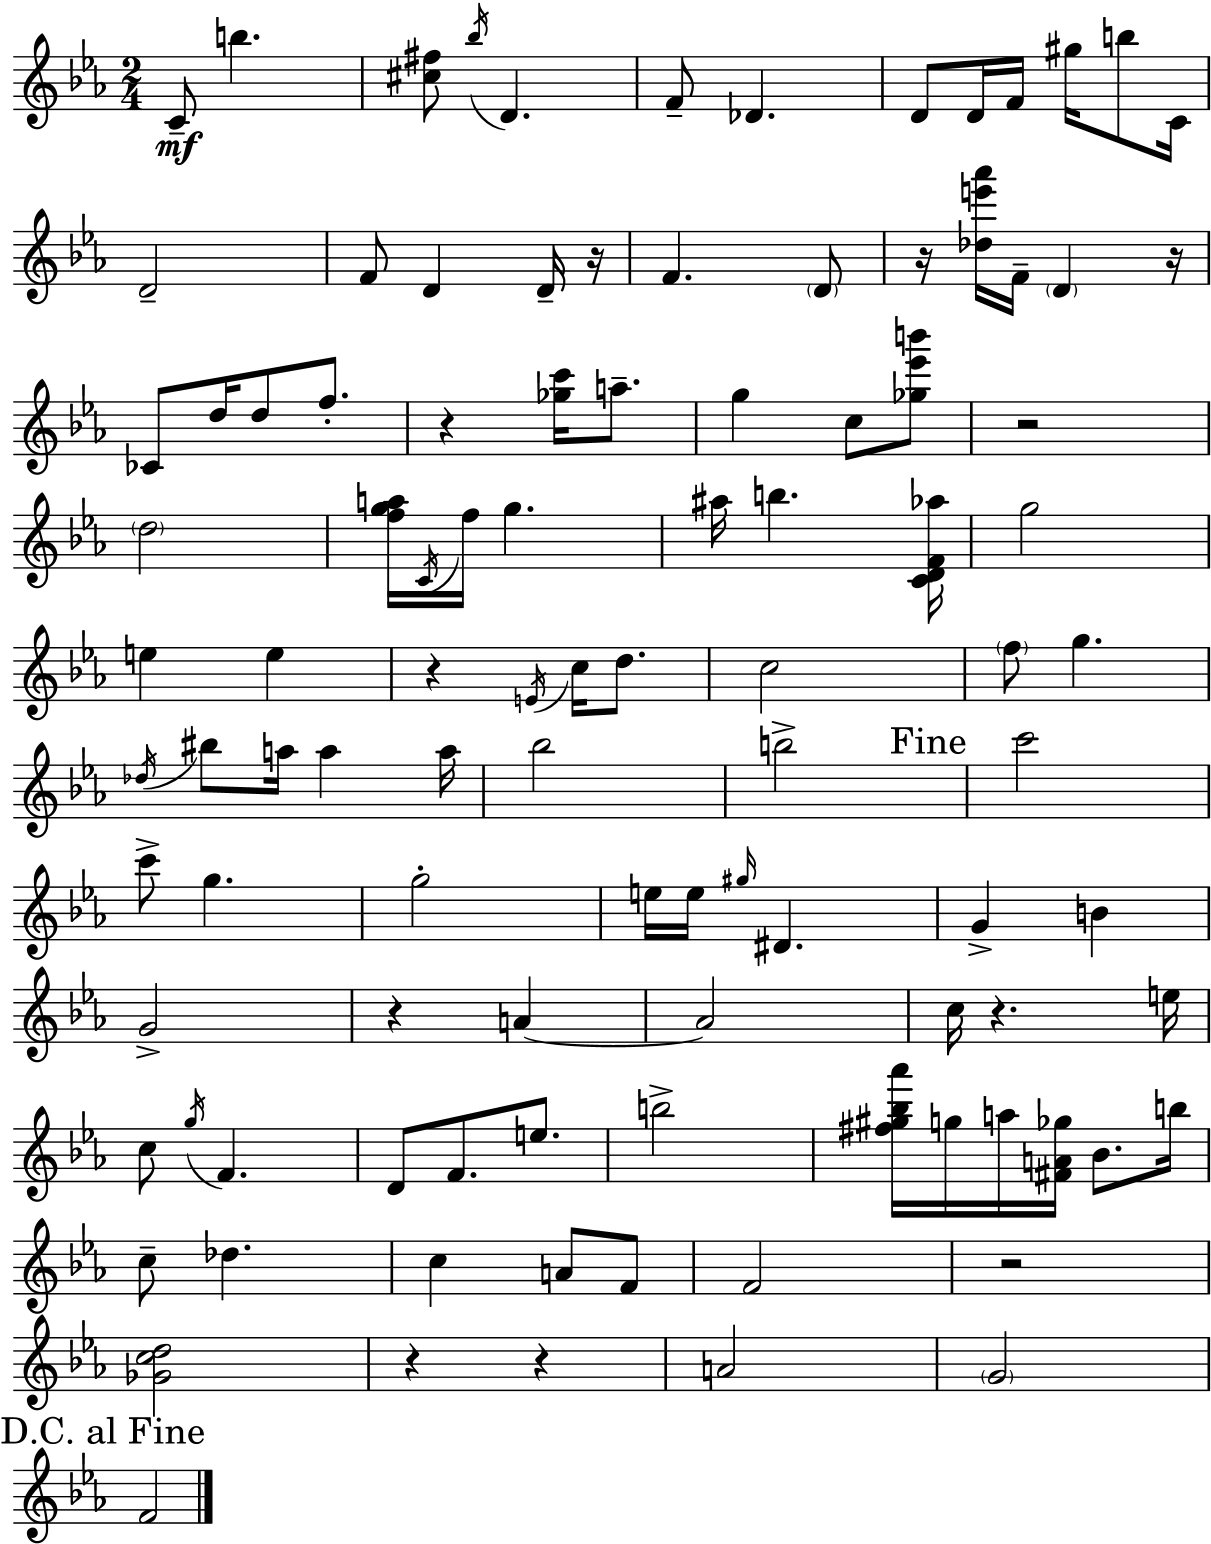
X:1
T:
M:2/4
L:1/8
K:Eb
!mf!!tenuto!C =b3 | [^c^f] {/b/2} D3 | !tenuto!F _D3 | D D/2 F/2 ^g/2 =b C/2 |
!tenuto!D4 | F D2 !tenuto!D/2 z/2 | F3 D | z/2 [_d=e'a']/2 !tenuto!F/2 =D2 z/2 |
_C d/2 d .f3/2 | z2 [_gc']/2 !tenuto!=a3/2 | g2 c [_ge'=b'] | z4 |
d4 | [fg=a]/2 {/C/2} f/2 g3 | ^a/2 =b3 [CDF_a]/2 | g4 |
=e2 =e2 | z2 {/=E/2} c/2 d3/2 | c4 | f g3 |
{/_d/2} ^b =a/2 =a2 =a/2 | b4 | !accent!=b4 "^Fine"| c'4 |
!accent!c' g3 | .g4 | =e/2 =e/2 {^g/2} ^D3 | !accent!G2 =B2 |
!accent!G4 | z2 =A2- | =A4 | c/2 z3 =e/2 |
c {/g/2} F3 | D F3/2 =e3/2 | !accent!=b4 | [^f^gba']/2 =g/2 =a/2 [^F=A_g]/2 B3/2 =b/2 |
!tenuto!c _d3 | c2 =A F | F4 | z4 |
[_Gcd]4 | z2 z2 | =A4 | G4 |
F4 "^D.C. al Fine"|]